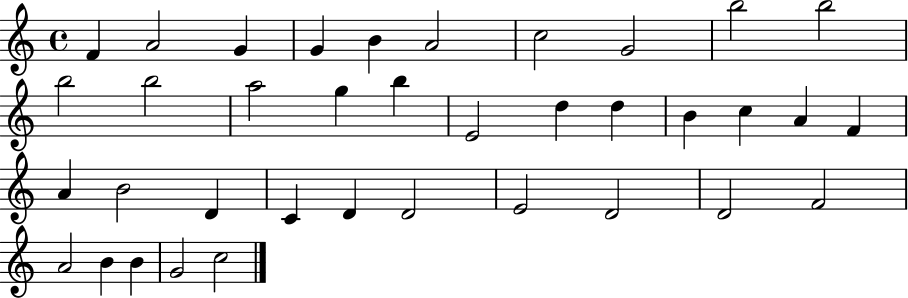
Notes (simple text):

F4/q A4/h G4/q G4/q B4/q A4/h C5/h G4/h B5/h B5/h B5/h B5/h A5/h G5/q B5/q E4/h D5/q D5/q B4/q C5/q A4/q F4/q A4/q B4/h D4/q C4/q D4/q D4/h E4/h D4/h D4/h F4/h A4/h B4/q B4/q G4/h C5/h